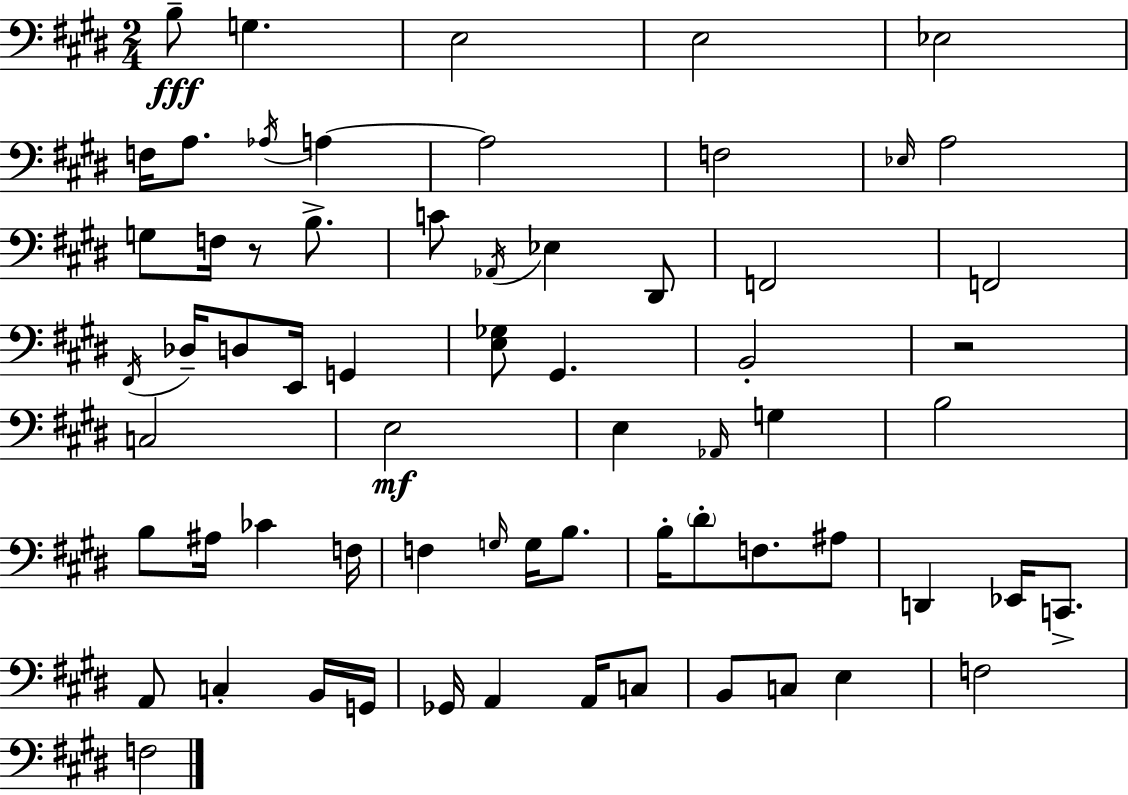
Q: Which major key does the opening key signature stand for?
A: E major